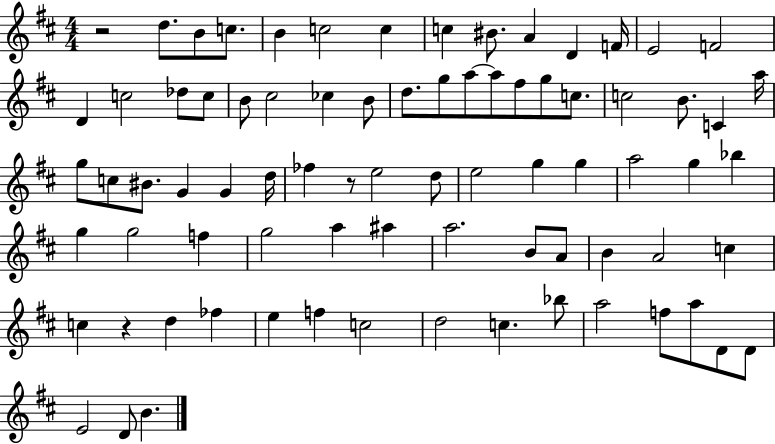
R/h D5/e. B4/e C5/e. B4/q C5/h C5/q C5/q B#4/e. A4/q D4/q F4/s E4/h F4/h D4/q C5/h Db5/e C5/e B4/e C#5/h Cb5/q B4/e D5/e. G5/e A5/e A5/e F#5/e G5/e C5/e. C5/h B4/e. C4/q A5/s G5/e C5/e B#4/e. G4/q G4/q D5/s Fb5/q R/e E5/h D5/e E5/h G5/q G5/q A5/h G5/q Bb5/q G5/q G5/h F5/q G5/h A5/q A#5/q A5/h. B4/e A4/e B4/q A4/h C5/q C5/q R/q D5/q Fb5/q E5/q F5/q C5/h D5/h C5/q. Bb5/e A5/h F5/e A5/e D4/e D4/e E4/h D4/e B4/q.